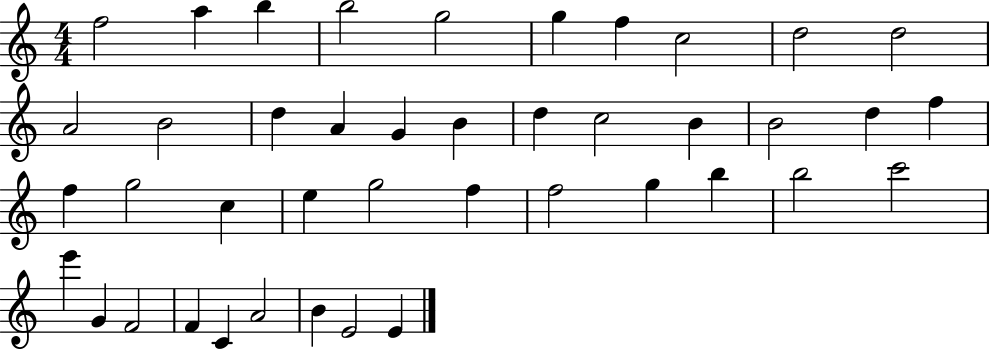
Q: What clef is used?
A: treble